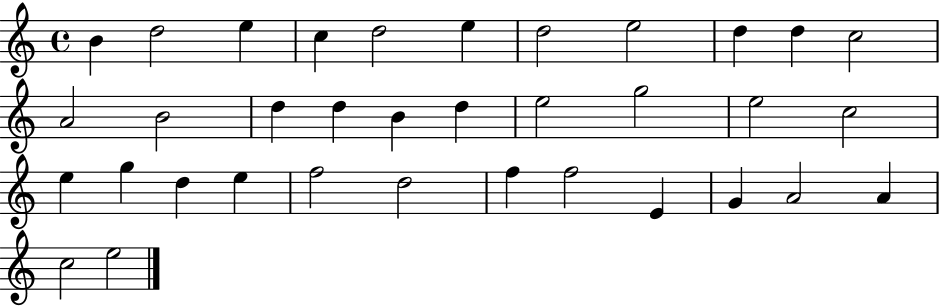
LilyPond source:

{
  \clef treble
  \time 4/4
  \defaultTimeSignature
  \key c \major
  b'4 d''2 e''4 | c''4 d''2 e''4 | d''2 e''2 | d''4 d''4 c''2 | \break a'2 b'2 | d''4 d''4 b'4 d''4 | e''2 g''2 | e''2 c''2 | \break e''4 g''4 d''4 e''4 | f''2 d''2 | f''4 f''2 e'4 | g'4 a'2 a'4 | \break c''2 e''2 | \bar "|."
}